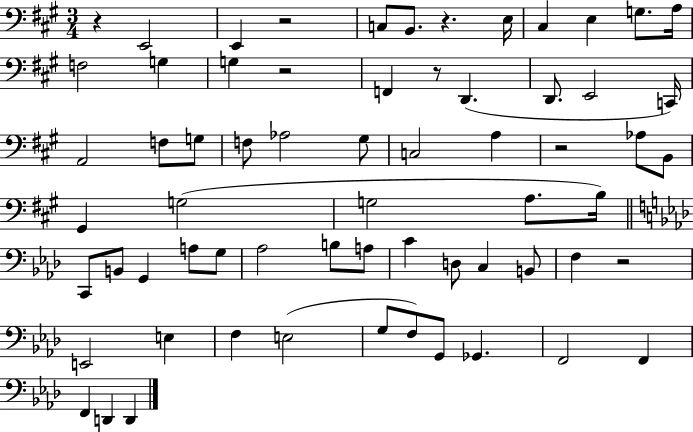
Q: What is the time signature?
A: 3/4